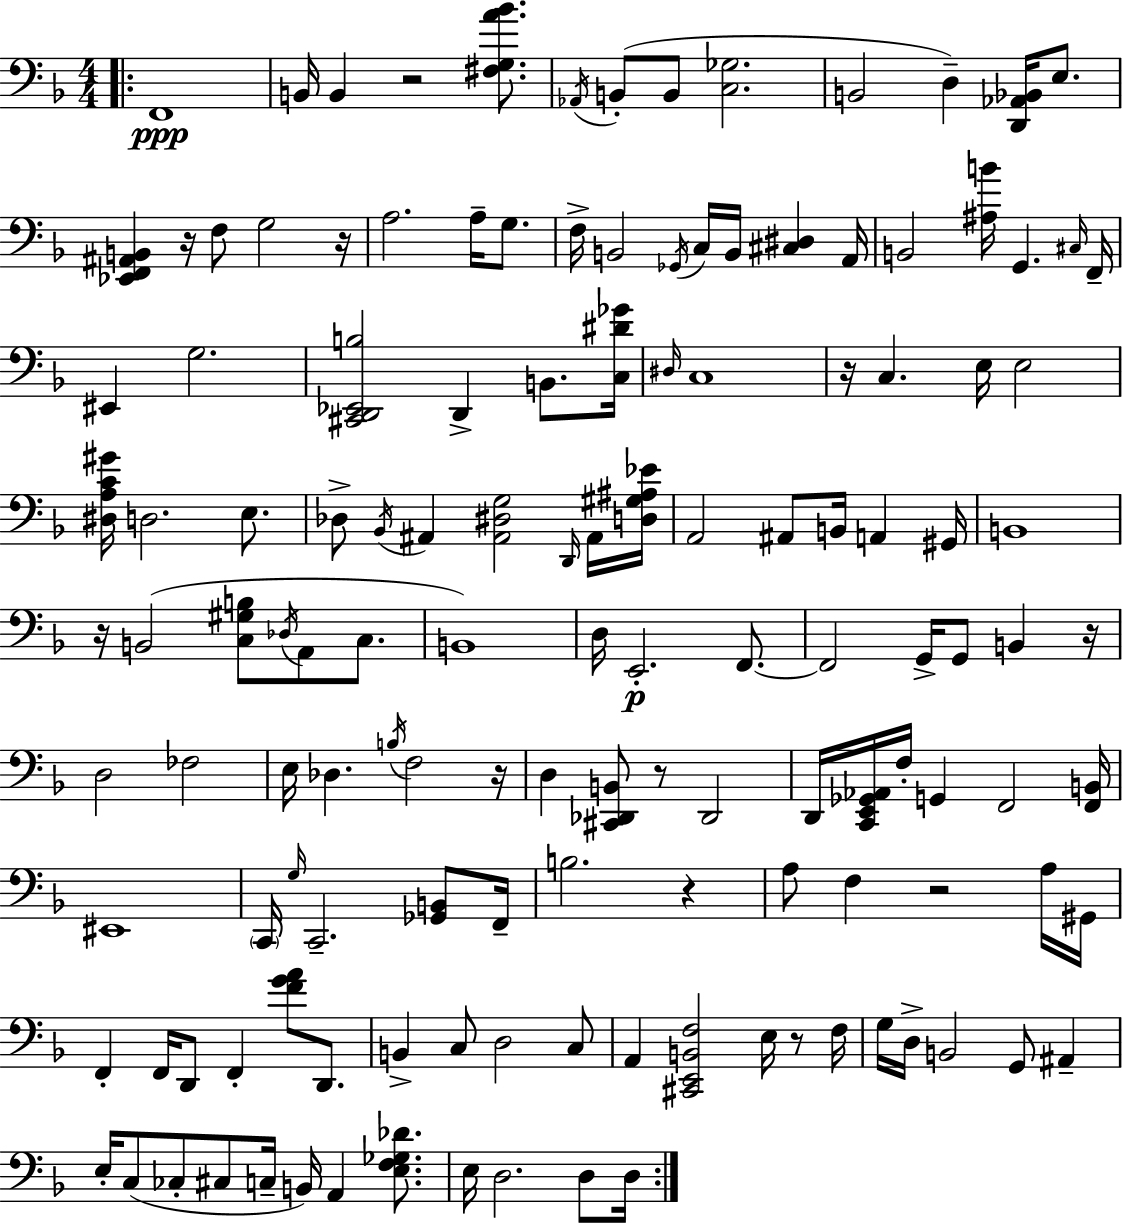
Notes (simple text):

F2/w B2/s B2/q R/h [F#3,G3,A4,Bb4]/e. {Ab2/s} B2/e B2/e [C3,Gb3]/h. B2/h D3/q [D2,Ab2,Bb2]/s E3/e. [Eb2,F2,A#2,B2]/q R/s F3/e G3/h R/s A3/h. A3/s G3/e. F3/s B2/h {Gb2/s} C3/s B2/s [C#3,D#3]/q A2/s B2/h [A#3,B4]/s G2/q. {C#3/s} F2/s E#2/q G3/h. [C#2,D2,Eb2,B3]/h D2/q B2/e. [C3,D#4,Gb4]/s {D#3/s} C3/w R/s C3/q. E3/s E3/h [D#3,A3,C4,G#4]/s D3/h. E3/e. Db3/e {Bb2/s} A#2/q [A#2,D#3,G3]/h {D2/s} A#2/s [D3,G#3,A#3,Eb4]/s A2/h A#2/e B2/s A2/q G#2/s B2/w R/s B2/h [C3,G#3,B3]/e {Db3/s} A2/e C3/e. B2/w D3/s E2/h. F2/e. F2/h G2/s G2/e B2/q R/s D3/h Fb3/h E3/s Db3/q. {B3/s} F3/h R/s D3/q [C#2,Db2,B2]/e R/e Db2/h D2/s [C2,E2,Gb2,Ab2]/s F3/s G2/q F2/h [F2,B2]/s E#2/w C2/s {G3/s} C2/h. [Gb2,B2]/e F2/s B3/h. R/q A3/e F3/q R/h A3/s G#2/s F2/q F2/s D2/e F2/q [F4,G4,A4]/e D2/e. B2/q C3/e D3/h C3/e A2/q [C#2,E2,B2,F3]/h E3/s R/e F3/s G3/s D3/s B2/h G2/e A#2/q E3/s C3/e Cb3/e C#3/e C3/s B2/s A2/q [E3,F3,Gb3,Db4]/e. E3/s D3/h. D3/e D3/s